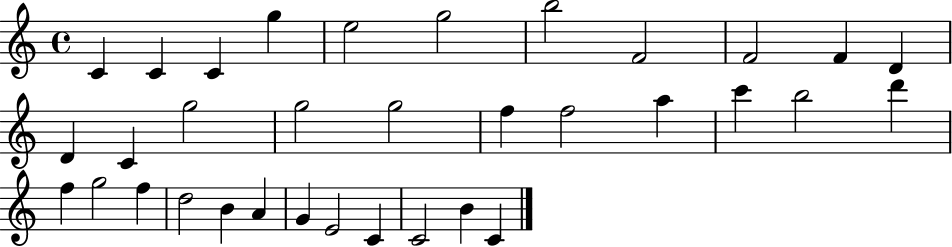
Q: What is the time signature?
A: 4/4